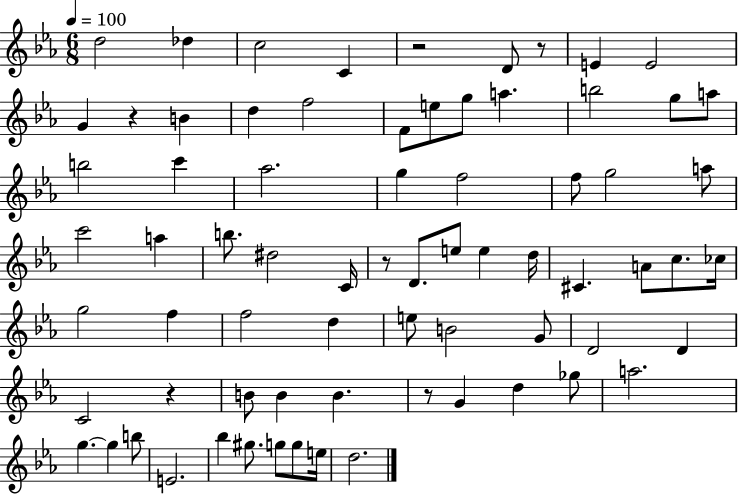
X:1
T:
M:6/8
L:1/8
Q:1/4=100
K:Eb
d4 _d2 | c4 C2 | z4 D z | =E2 =E4 |
G2 z2 =B2 | d2 f4 | F =e g =a3 | =b4 g =a |
=b4 c'2 | a6 | g2 f4 | f g4 =a |
c'4 =a2 | =b3/2 ^d4 C/2 | z D3/2 =e =e2 d/2 | ^C3 =A =c3/2 _c/2 |
g4 f2 | f4 d2 | =e =B4 G | D4 D2 |
C4 z2 | =B =B2 =B3 | z G2 d2 _g | =a6 |
g3- g2 =b | =E6 | b2 ^g3/2 =g =g =e/2 | d6 |]